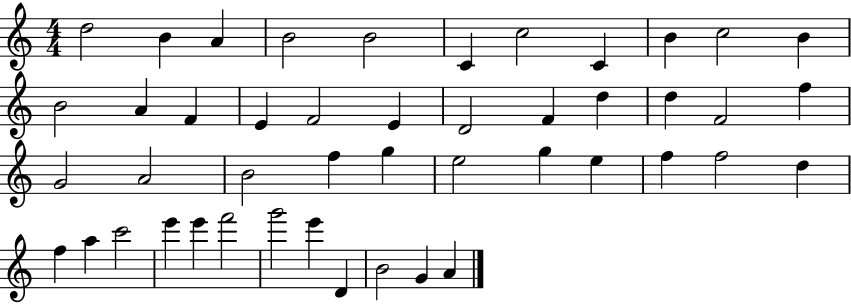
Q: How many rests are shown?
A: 0